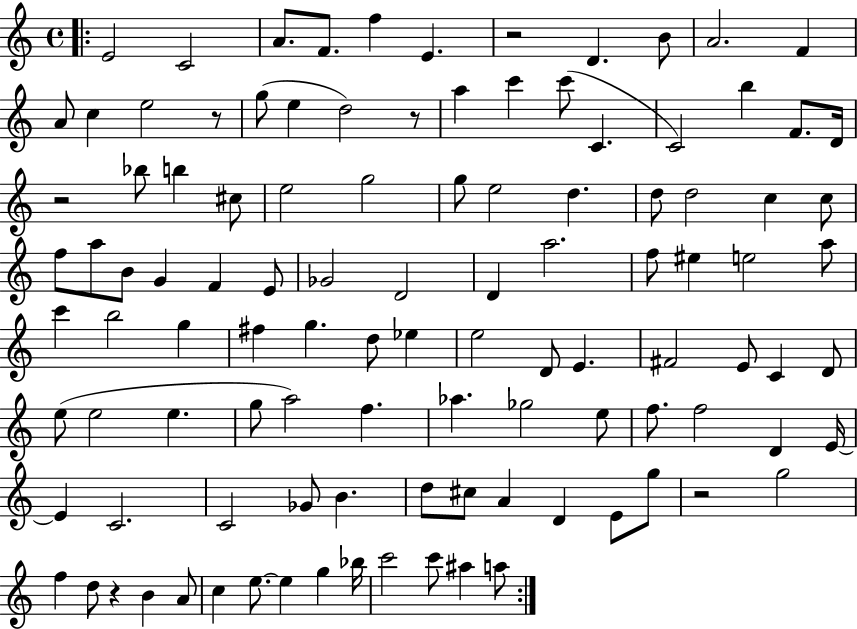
{
  \clef treble
  \time 4/4
  \defaultTimeSignature
  \key c \major
  \repeat volta 2 { \bar ".|:" e'2 c'2 | a'8. f'8. f''4 e'4. | r2 d'4. b'8 | a'2. f'4 | \break a'8 c''4 e''2 r8 | g''8( e''4 d''2) r8 | a''4 c'''4 c'''8( c'4. | c'2) b''4 f'8. d'16 | \break r2 bes''8 b''4 cis''8 | e''2 g''2 | g''8 e''2 d''4. | d''8 d''2 c''4 c''8 | \break f''8 a''8 b'8 g'4 f'4 e'8 | ges'2 d'2 | d'4 a''2. | f''8 eis''4 e''2 a''8 | \break c'''4 b''2 g''4 | fis''4 g''4. d''8 ees''4 | e''2 d'8 e'4. | fis'2 e'8 c'4 d'8 | \break e''8( e''2 e''4. | g''8 a''2) f''4. | aes''4. ges''2 e''8 | f''8. f''2 d'4 e'16~ | \break e'4 c'2. | c'2 ges'8 b'4. | d''8 cis''8 a'4 d'4 e'8 g''8 | r2 g''2 | \break f''4 d''8 r4 b'4 a'8 | c''4 e''8.~ e''4 g''4 bes''16 | c'''2 c'''8 ais''4 a''8 | }
}